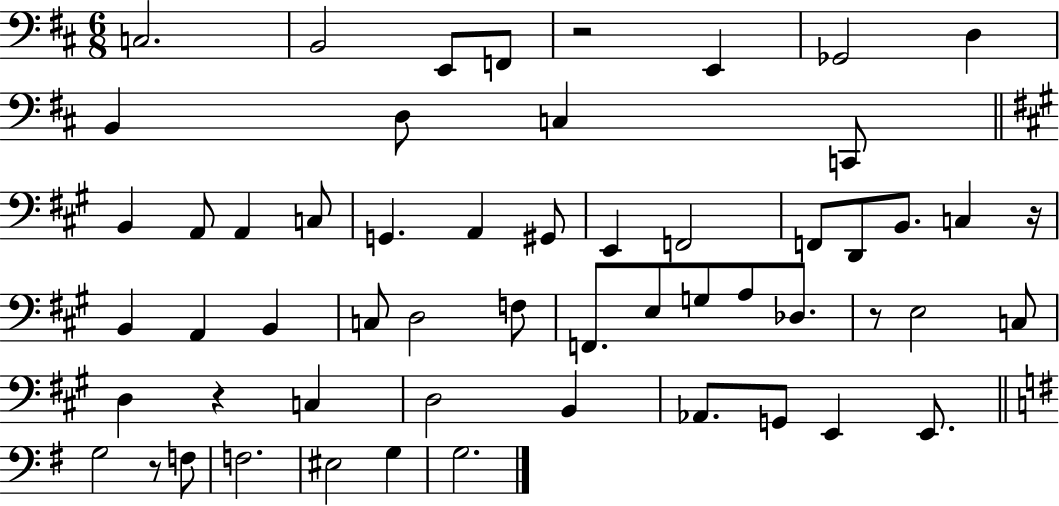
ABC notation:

X:1
T:
M:6/8
L:1/8
K:D clef=bass
=C,6 | B,,4 E,, =F,, | z4 E,,2 | _G,,4 D,2 |
B,,2 D, =C,2 =C,, ||
K:A clef=bass
B,,2 A,, A,,2 =C, | =G,,3 A,,2 ^G,, | E,,2 =F,,4 | =F,, D,, B,,3/2 =C,2 z/2 |
B,,2 A,,2 B,,2 | =C, D,4 =F, | =F,,3/2 E, =G, A, _D,3/2 | z E,4 =C, |
D,2 z2 =C,2 | D,4 B,,2 | _A,,3/2 =G,, E,,2 E,,3/2 ||
K:Em clef=bass
G,4 z =F, | =F,6 | ^E,4 G,2 | G,6 |]